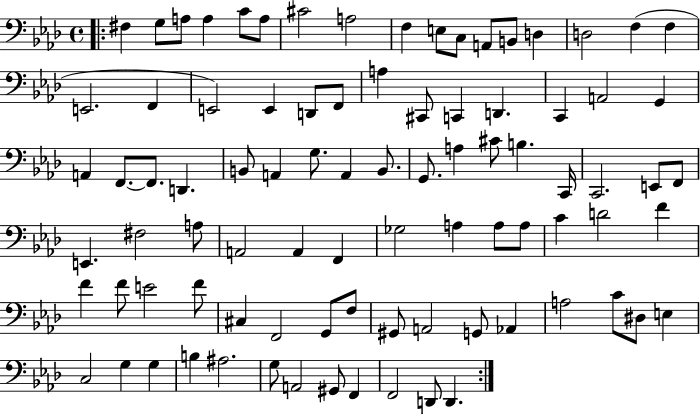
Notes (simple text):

F#3/q G3/e A3/e A3/q C4/e A3/e C#4/h A3/h F3/q E3/e C3/e A2/e B2/e D3/q D3/h F3/q F3/q E2/h. F2/q E2/h E2/q D2/e F2/e A3/q C#2/e C2/q D2/q. C2/q A2/h G2/q A2/q F2/e. F2/e. D2/q. B2/e A2/q G3/e. A2/q B2/e. G2/e. A3/q C#4/e B3/q. C2/s C2/h. E2/e F2/e E2/q. F#3/h A3/e A2/h A2/q F2/q Gb3/h A3/q A3/e A3/e C4/q D4/h F4/q F4/q F4/e E4/h F4/e C#3/q F2/h G2/e F3/e G#2/e A2/h G2/e Ab2/q A3/h C4/e D#3/e E3/q C3/h G3/q G3/q B3/q A#3/h. G3/e A2/h G#2/e F2/q F2/h D2/e D2/q.